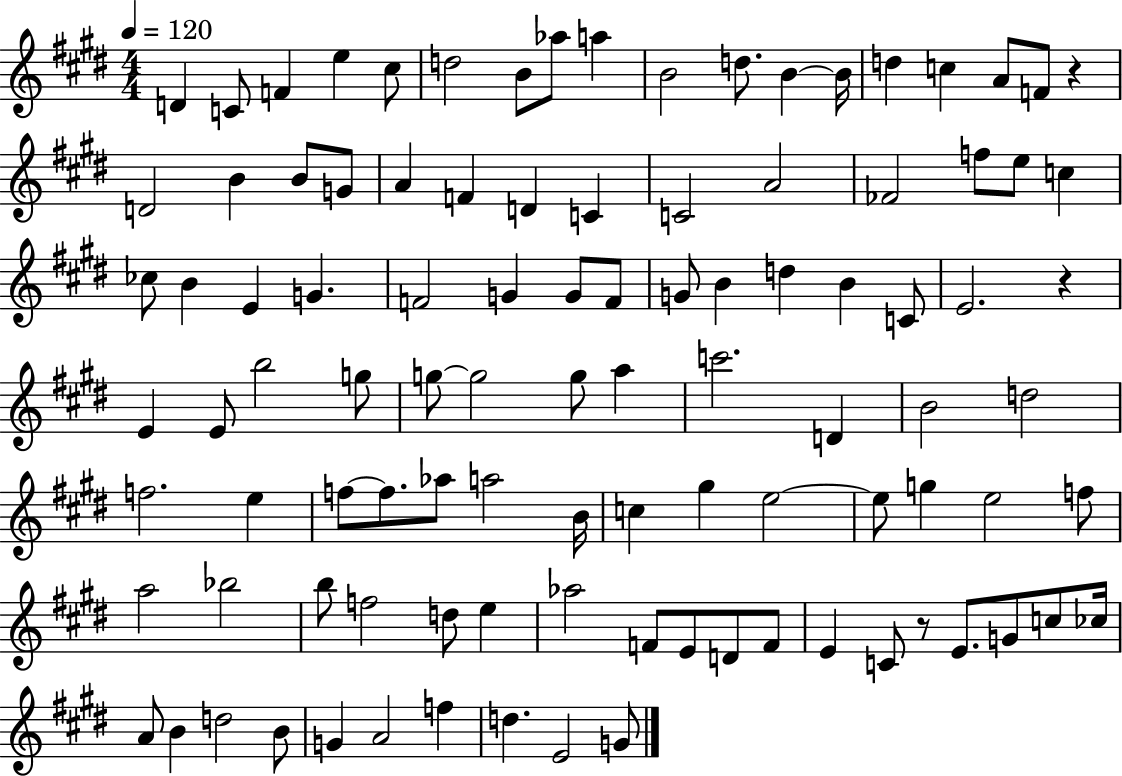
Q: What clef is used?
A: treble